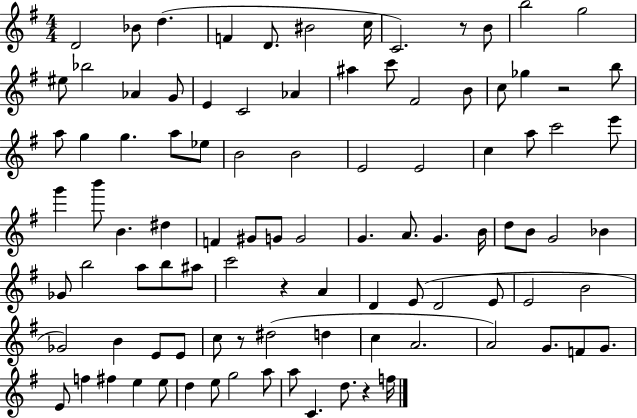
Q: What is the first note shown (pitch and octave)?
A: D4